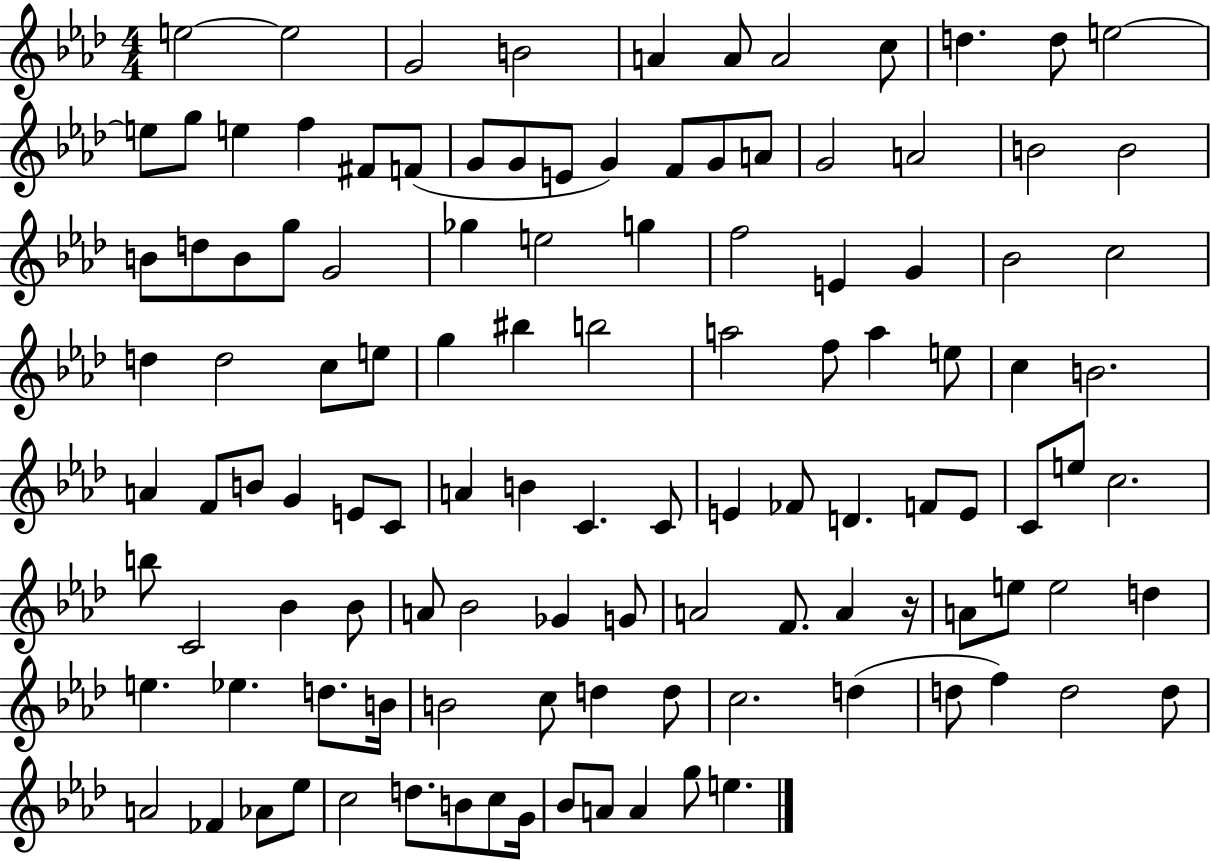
{
  \clef treble
  \numericTimeSignature
  \time 4/4
  \key aes \major
  e''2~ e''2 | g'2 b'2 | a'4 a'8 a'2 c''8 | d''4. d''8 e''2~ | \break e''8 g''8 e''4 f''4 fis'8 f'8( | g'8 g'8 e'8 g'4) f'8 g'8 a'8 | g'2 a'2 | b'2 b'2 | \break b'8 d''8 b'8 g''8 g'2 | ges''4 e''2 g''4 | f''2 e'4 g'4 | bes'2 c''2 | \break d''4 d''2 c''8 e''8 | g''4 bis''4 b''2 | a''2 f''8 a''4 e''8 | c''4 b'2. | \break a'4 f'8 b'8 g'4 e'8 c'8 | a'4 b'4 c'4. c'8 | e'4 fes'8 d'4. f'8 e'8 | c'8 e''8 c''2. | \break b''8 c'2 bes'4 bes'8 | a'8 bes'2 ges'4 g'8 | a'2 f'8. a'4 r16 | a'8 e''8 e''2 d''4 | \break e''4. ees''4. d''8. b'16 | b'2 c''8 d''4 d''8 | c''2. d''4( | d''8 f''4) d''2 d''8 | \break a'2 fes'4 aes'8 ees''8 | c''2 d''8. b'8 c''8 g'16 | bes'8 a'8 a'4 g''8 e''4. | \bar "|."
}